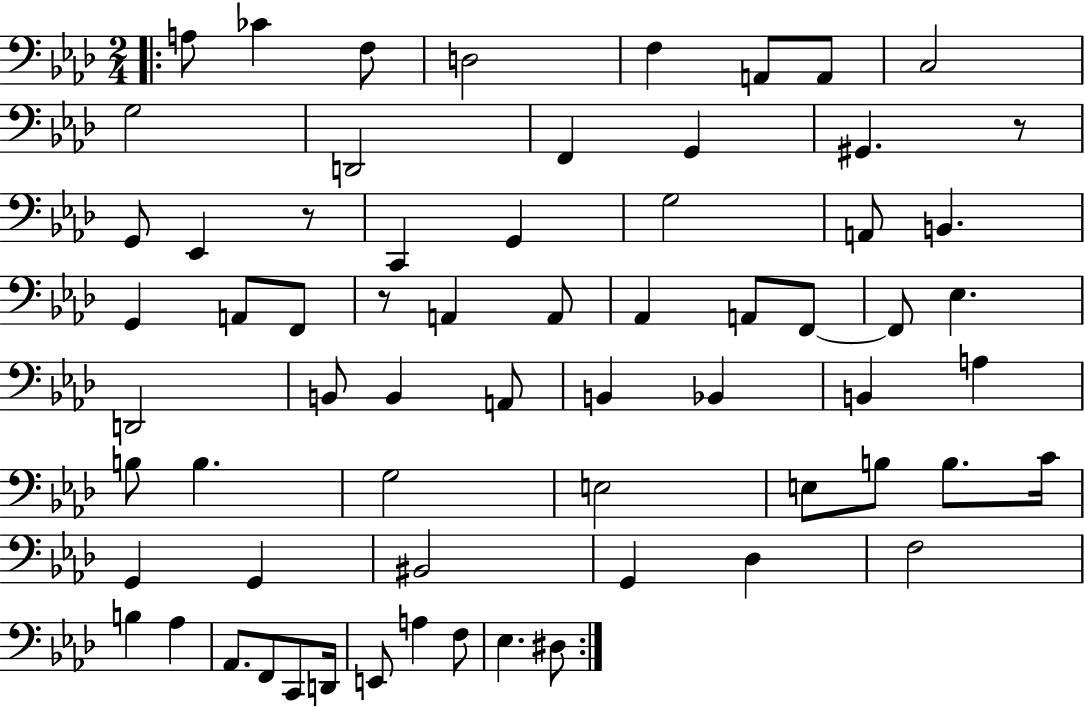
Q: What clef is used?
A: bass